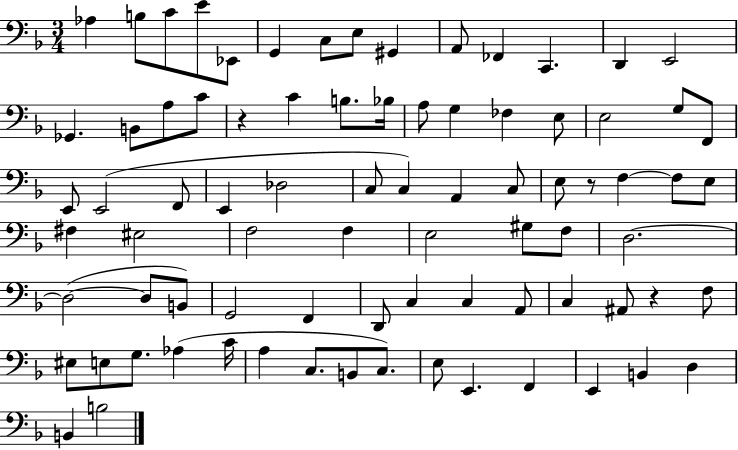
{
  \clef bass
  \numericTimeSignature
  \time 3/4
  \key f \major
  aes4 b8 c'8 e'8 ees,8 | g,4 c8 e8 gis,4 | a,8 fes,4 c,4. | d,4 e,2 | \break ges,4. b,8 a8 c'8 | r4 c'4 b8. bes16 | a8 g4 fes4 e8 | e2 g8 f,8 | \break e,8 e,2( f,8 | e,4 des2 | c8 c4) a,4 c8 | e8 r8 f4~ f8 e8 | \break fis4 eis2 | f2 f4 | e2 gis8 f8 | d2.~ | \break d2~( d8 b,8) | g,2 f,4 | d,8 c4 c4 a,8 | c4 ais,8 r4 f8 | \break eis8 e8 g8. aes4( c'16 | a4 c8. b,8 c8.) | e8 e,4. f,4 | e,4 b,4 d4 | \break b,4 b2 | \bar "|."
}